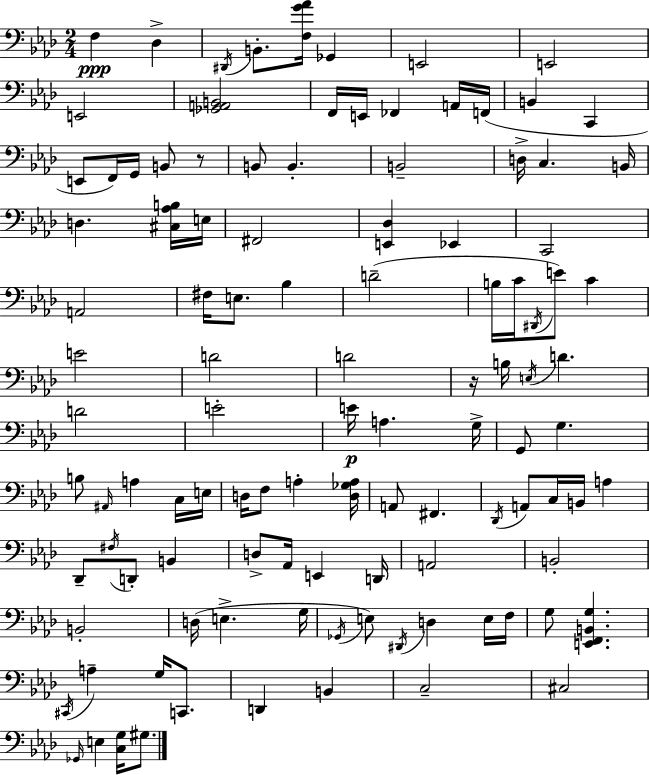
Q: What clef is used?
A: bass